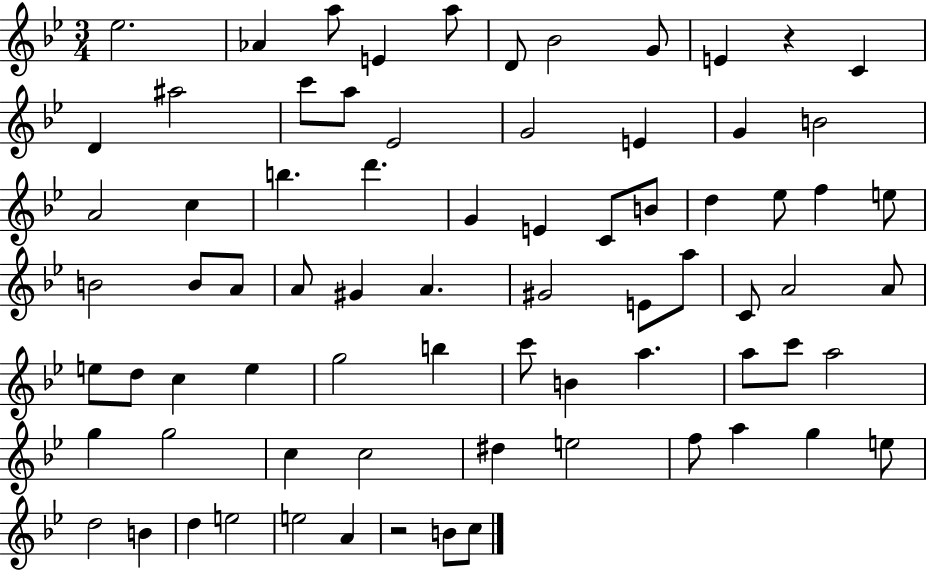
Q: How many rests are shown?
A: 2